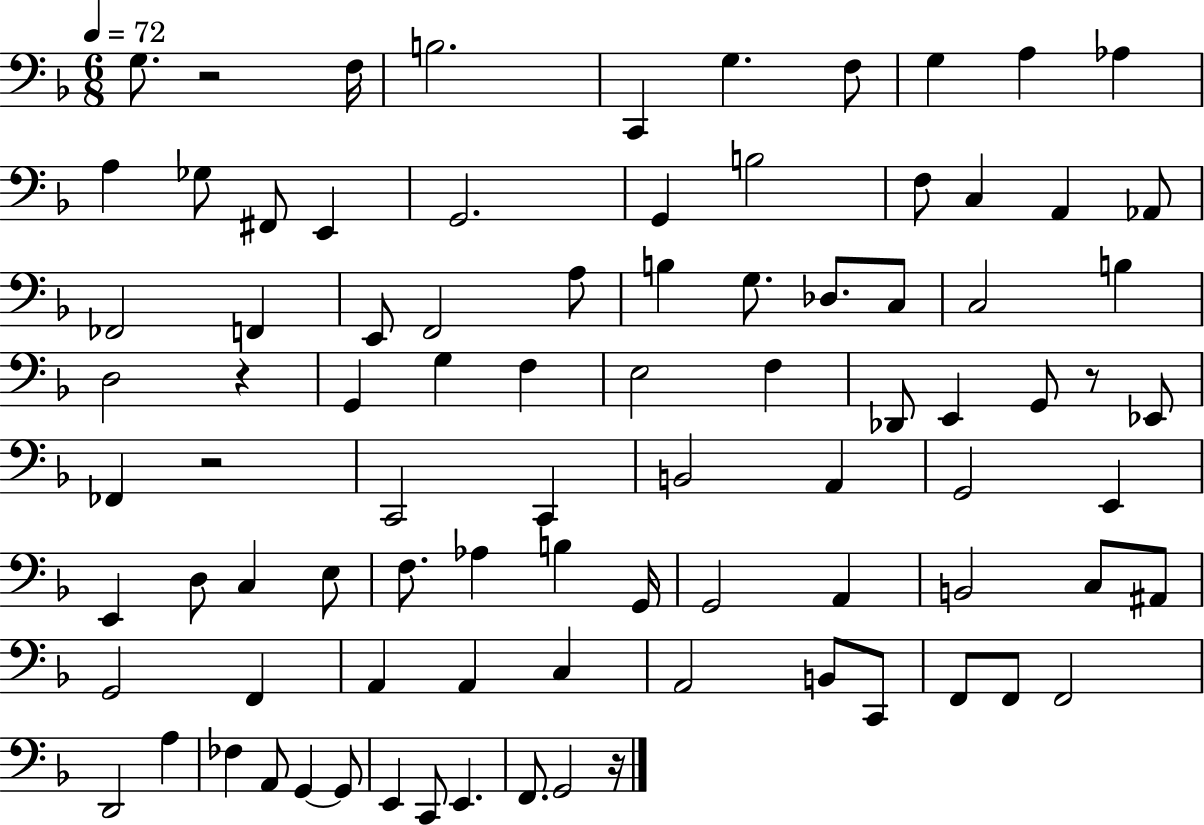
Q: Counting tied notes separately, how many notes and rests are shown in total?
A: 88